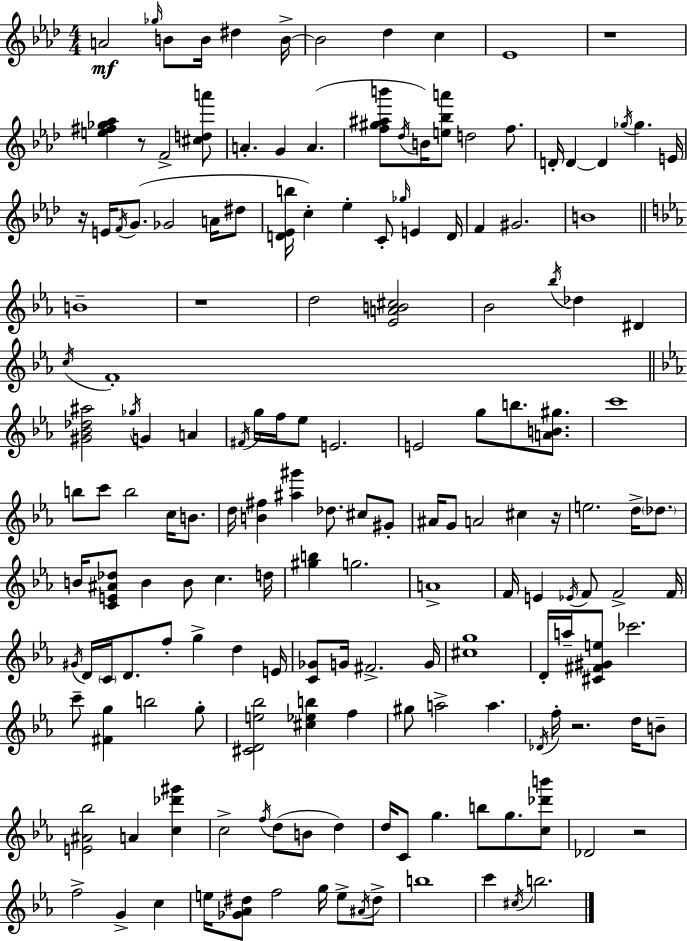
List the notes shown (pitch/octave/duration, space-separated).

A4/h {Gb5/s} B4/e B4/s D#5/q B4/s B4/h Db5/q C5/q Eb4/w R/w [E5,F#5,Gb5,Ab5]/q R/e F4/h [C#5,D5,A6]/e A4/q. G4/q A4/q. [F5,G#5,A#5,B6]/e {Db5/s} B4/s [E5,Bb5,A6]/e D5/h F5/e. D4/s D4/q D4/q {Gb5/s} Gb5/q. E4/s R/s E4/s {F4/s} G4/e. Gb4/h A4/s D#5/e [D4,Eb4,B5]/s C5/q Eb5/q C4/e {Gb5/s} E4/q D4/s F4/q G#4/h. B4/w B4/w R/w D5/h [Eb4,A4,B4,C#5]/h Bb4/h {Bb5/s} Db5/q D#4/q {C5/s} F4/w [G#4,Bb4,Db5,A#5]/h {Gb5/s} G4/q A4/q {F#4/s} G5/s F5/s Eb5/e E4/h. E4/h G5/e B5/e. [A4,B4,G#5]/e. C6/w B5/e C6/e B5/h C5/s B4/e. D5/s [B4,F#5]/q [A#5,G#6]/q Db5/e. C#5/e G#4/e A#4/s G4/e A4/h C#5/q R/s E5/h. D5/s Db5/e. B4/s [C4,E4,A#4,Db5]/e B4/q B4/e C5/q. D5/s [G#5,B5]/q G5/h. A4/w F4/s E4/q {Eb4/s} F4/e F4/h F4/s {G#4/s} D4/s C4/s D4/e. F5/e G5/q D5/q E4/s [C4,Gb4]/e G4/s F#4/h. G4/s [C#5,G5]/w D4/s A5/s [C#4,F#4,G#4,E5]/e Cb6/h. C6/e [F#4,G5]/q B5/h G5/e [C#4,D4,E5,Bb5]/h [C#5,Eb5,B5]/q F5/q G#5/e A5/h A5/q. {Db4/s} F5/s R/h. D5/s B4/e [E4,A#4,Bb5]/h A4/q [C5,Db6,G#6]/q C5/h {F5/s} D5/e B4/e D5/q D5/s C4/e G5/q. B5/e G5/e. [C5,Db6,B6]/e Db4/h R/h F5/h G4/q C5/q E5/s [Gb4,Ab4,D#5]/e F5/h G5/s E5/e {A#4/s} D#5/e B5/w C6/q {C#5/s} B5/h.